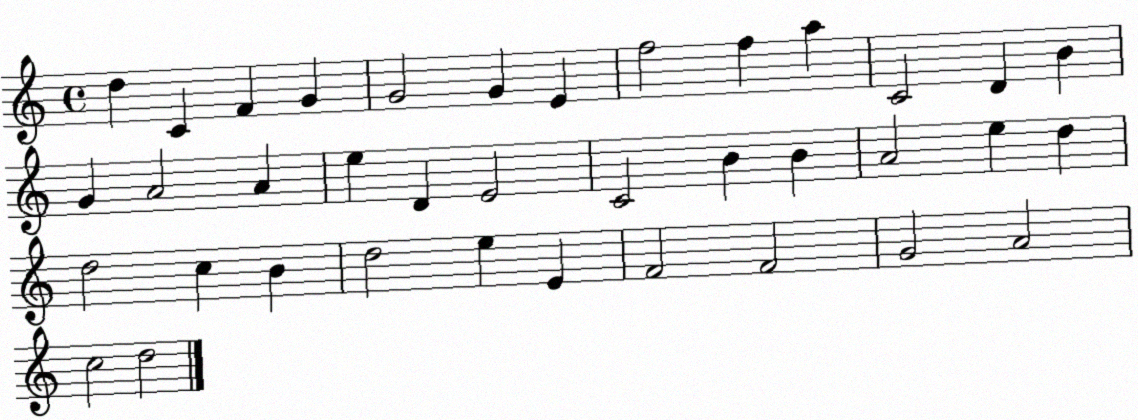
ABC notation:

X:1
T:
M:C
L:1/8
K:C
d2 C2 F2 G2 | G4 G2 E2 | f4 f2 a2 | C4 D2 B2 |
G2 A4 A2 | e2 D2 E4 | C4 B2 B2 | A4 e2 d2 |
d4 c2 B2 | d4 e2 E2 | F4 F4 | G4 A4 |
c4 d4 |]